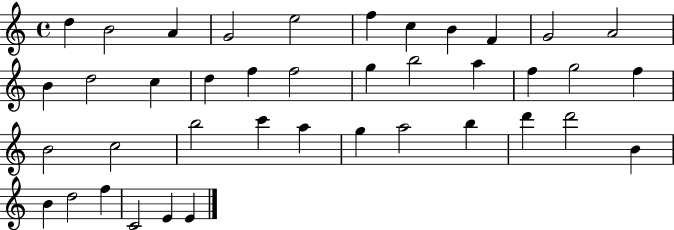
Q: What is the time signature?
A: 4/4